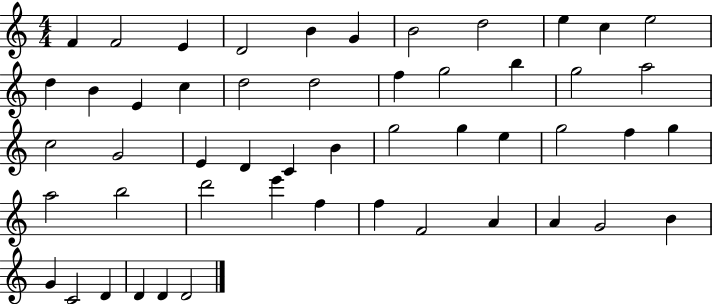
F4/q F4/h E4/q D4/h B4/q G4/q B4/h D5/h E5/q C5/q E5/h D5/q B4/q E4/q C5/q D5/h D5/h F5/q G5/h B5/q G5/h A5/h C5/h G4/h E4/q D4/q C4/q B4/q G5/h G5/q E5/q G5/h F5/q G5/q A5/h B5/h D6/h E6/q F5/q F5/q F4/h A4/q A4/q G4/h B4/q G4/q C4/h D4/q D4/q D4/q D4/h